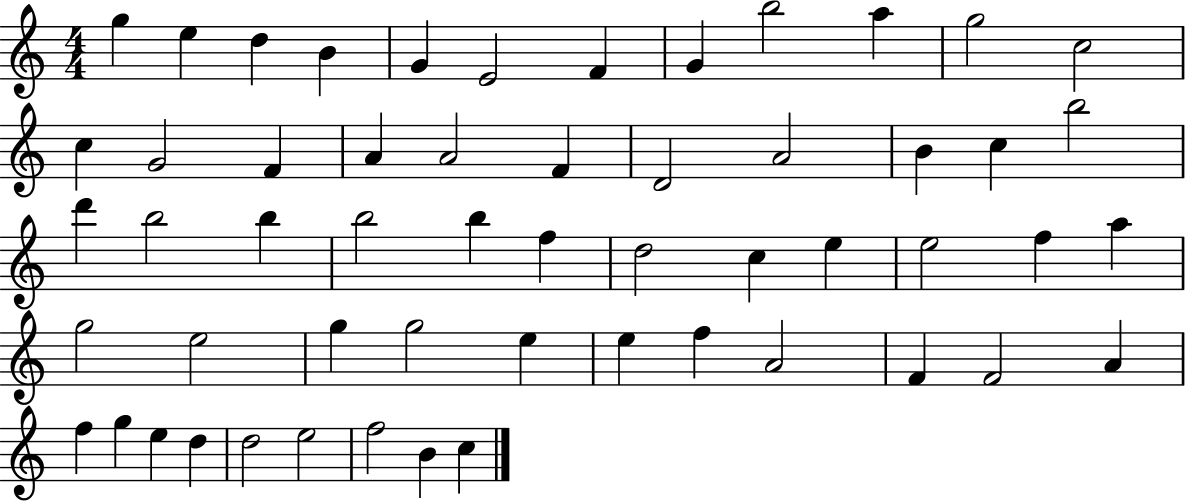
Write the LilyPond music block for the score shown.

{
  \clef treble
  \numericTimeSignature
  \time 4/4
  \key c \major
  g''4 e''4 d''4 b'4 | g'4 e'2 f'4 | g'4 b''2 a''4 | g''2 c''2 | \break c''4 g'2 f'4 | a'4 a'2 f'4 | d'2 a'2 | b'4 c''4 b''2 | \break d'''4 b''2 b''4 | b''2 b''4 f''4 | d''2 c''4 e''4 | e''2 f''4 a''4 | \break g''2 e''2 | g''4 g''2 e''4 | e''4 f''4 a'2 | f'4 f'2 a'4 | \break f''4 g''4 e''4 d''4 | d''2 e''2 | f''2 b'4 c''4 | \bar "|."
}